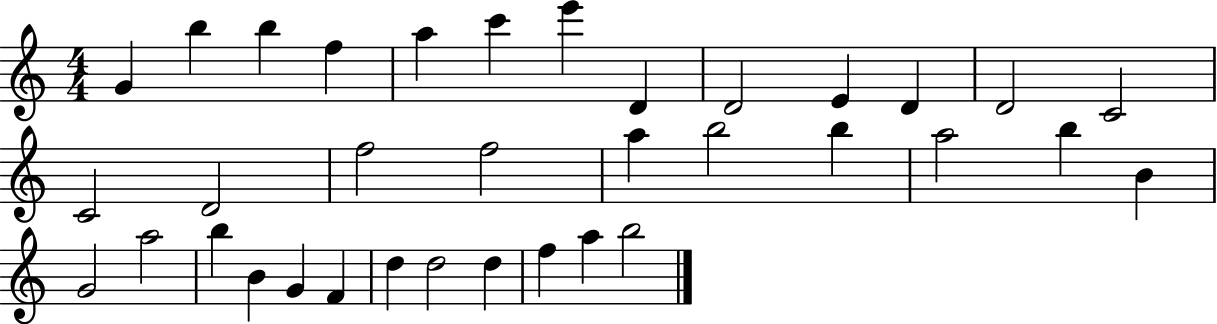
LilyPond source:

{
  \clef treble
  \numericTimeSignature
  \time 4/4
  \key c \major
  g'4 b''4 b''4 f''4 | a''4 c'''4 e'''4 d'4 | d'2 e'4 d'4 | d'2 c'2 | \break c'2 d'2 | f''2 f''2 | a''4 b''2 b''4 | a''2 b''4 b'4 | \break g'2 a''2 | b''4 b'4 g'4 f'4 | d''4 d''2 d''4 | f''4 a''4 b''2 | \break \bar "|."
}